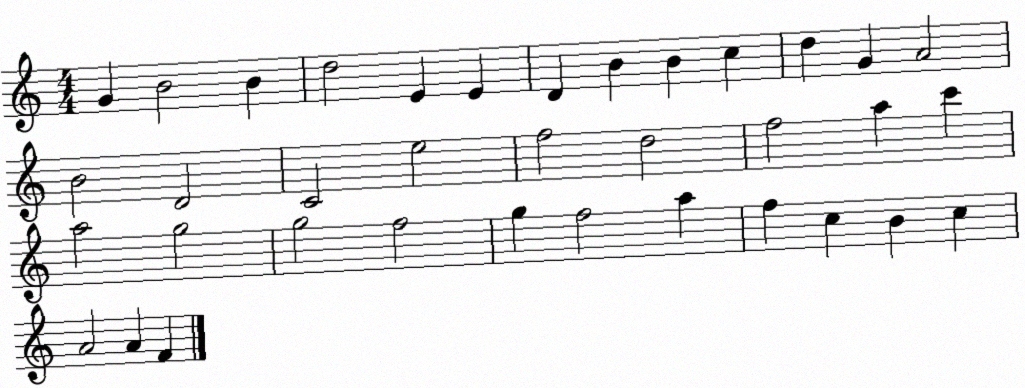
X:1
T:
M:4/4
L:1/8
K:C
G2 B4 B2 | d4 E2 E2 | D2 B2 B2 c2 | d2 G2 A4 |
B4 D4 | C4 e4 | f4 d4 | f4 a2 c'2 |
a4 g4 | g4 f4 | g2 f4 a2 | f2 c2 B2 c2 |
A4 A2 F2 |]